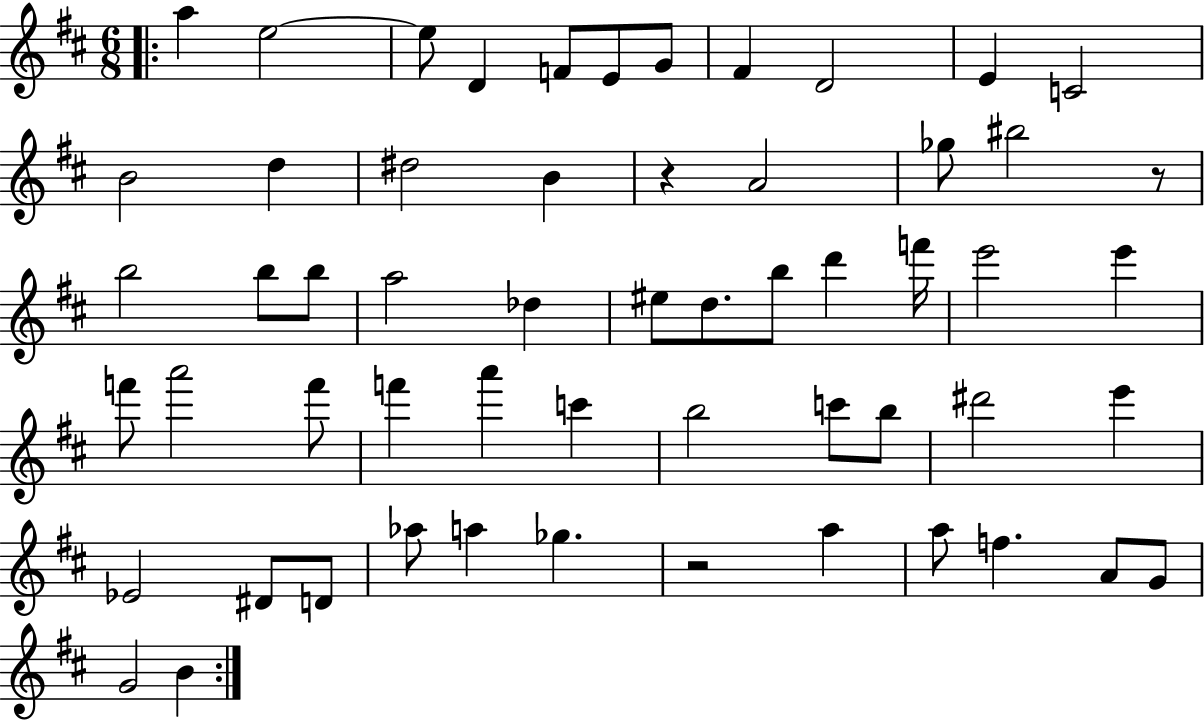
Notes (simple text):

A5/q E5/h E5/e D4/q F4/e E4/e G4/e F#4/q D4/h E4/q C4/h B4/h D5/q D#5/h B4/q R/q A4/h Gb5/e B#5/h R/e B5/h B5/e B5/e A5/h Db5/q E#5/e D5/e. B5/e D6/q F6/s E6/h E6/q F6/e A6/h F6/e F6/q A6/q C6/q B5/h C6/e B5/e D#6/h E6/q Eb4/h D#4/e D4/e Ab5/e A5/q Gb5/q. R/h A5/q A5/e F5/q. A4/e G4/e G4/h B4/q